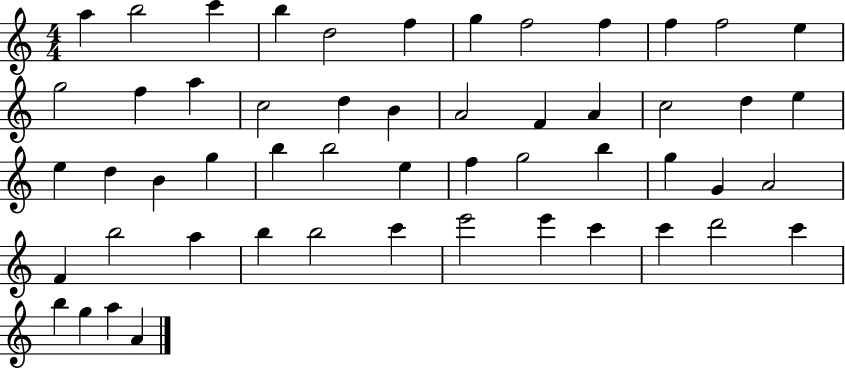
{
  \clef treble
  \numericTimeSignature
  \time 4/4
  \key c \major
  a''4 b''2 c'''4 | b''4 d''2 f''4 | g''4 f''2 f''4 | f''4 f''2 e''4 | \break g''2 f''4 a''4 | c''2 d''4 b'4 | a'2 f'4 a'4 | c''2 d''4 e''4 | \break e''4 d''4 b'4 g''4 | b''4 b''2 e''4 | f''4 g''2 b''4 | g''4 g'4 a'2 | \break f'4 b''2 a''4 | b''4 b''2 c'''4 | e'''2 e'''4 c'''4 | c'''4 d'''2 c'''4 | \break b''4 g''4 a''4 a'4 | \bar "|."
}